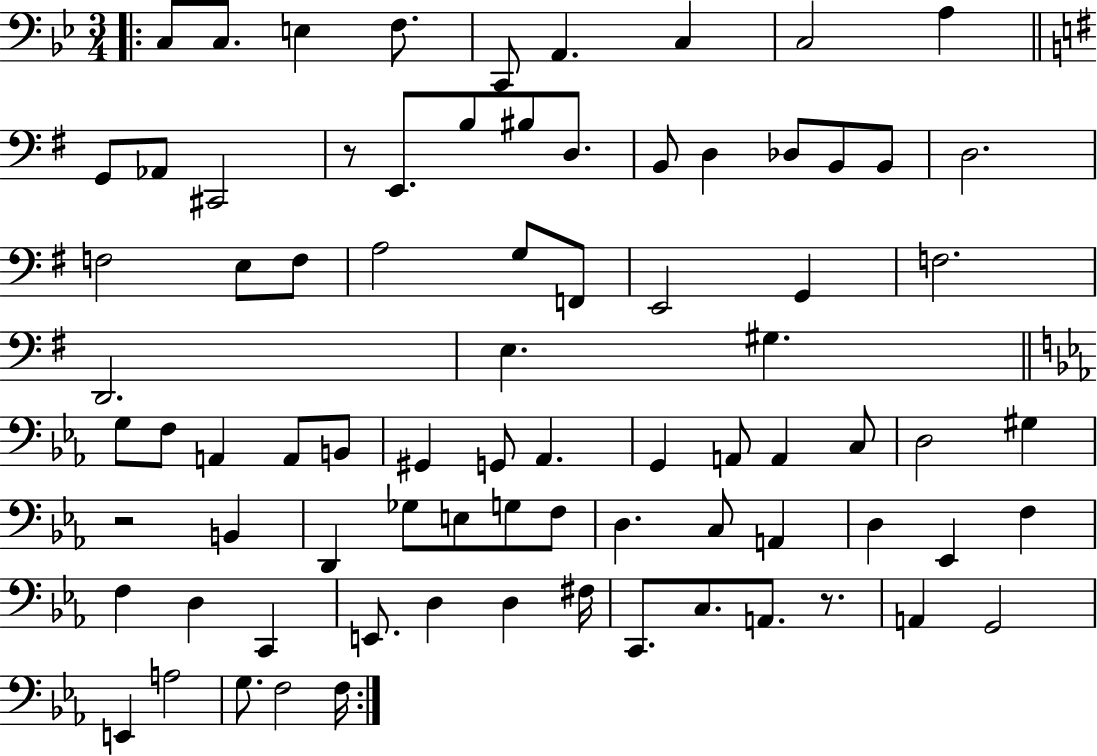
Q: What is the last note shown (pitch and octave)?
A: F3